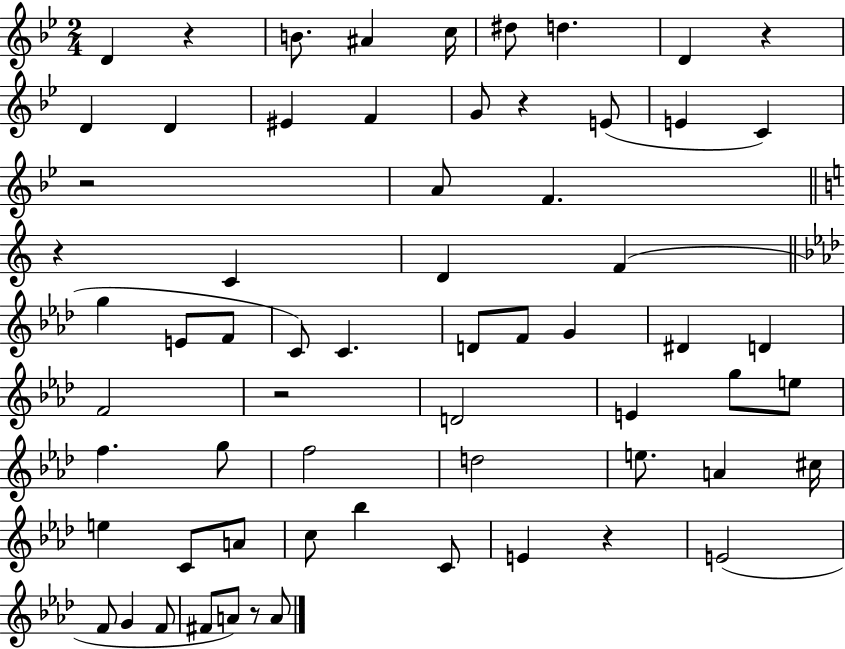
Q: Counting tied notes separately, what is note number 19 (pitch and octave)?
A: D4